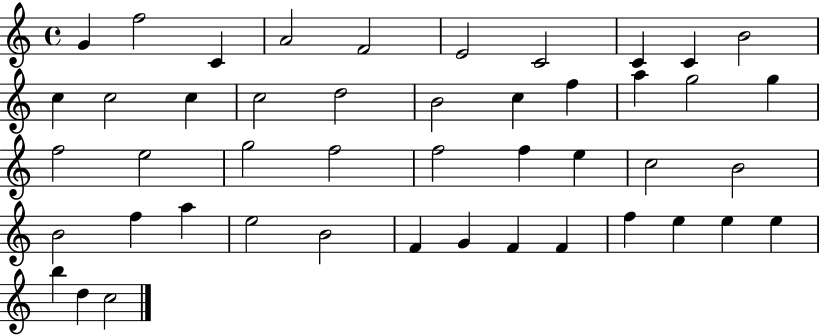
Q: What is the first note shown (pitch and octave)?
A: G4